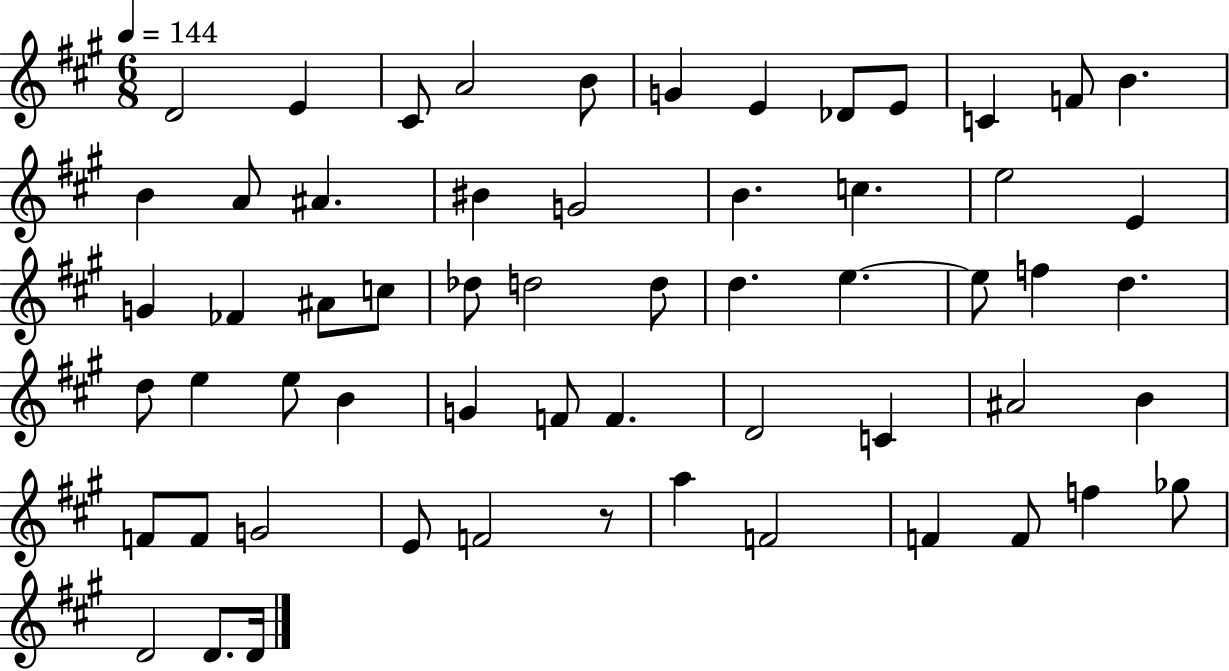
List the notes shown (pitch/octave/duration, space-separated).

D4/h E4/q C#4/e A4/h B4/e G4/q E4/q Db4/e E4/e C4/q F4/e B4/q. B4/q A4/e A#4/q. B#4/q G4/h B4/q. C5/q. E5/h E4/q G4/q Fb4/q A#4/e C5/e Db5/e D5/h D5/e D5/q. E5/q. E5/e F5/q D5/q. D5/e E5/q E5/e B4/q G4/q F4/e F4/q. D4/h C4/q A#4/h B4/q F4/e F4/e G4/h E4/e F4/h R/e A5/q F4/h F4/q F4/e F5/q Gb5/e D4/h D4/e. D4/s